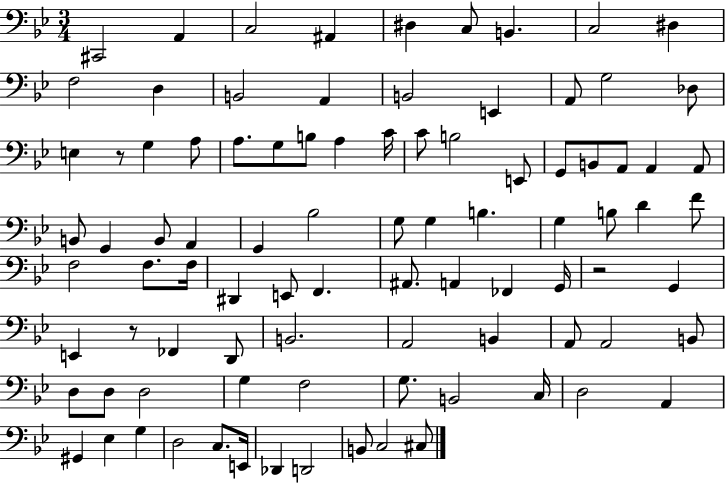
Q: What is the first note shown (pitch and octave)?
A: C#2